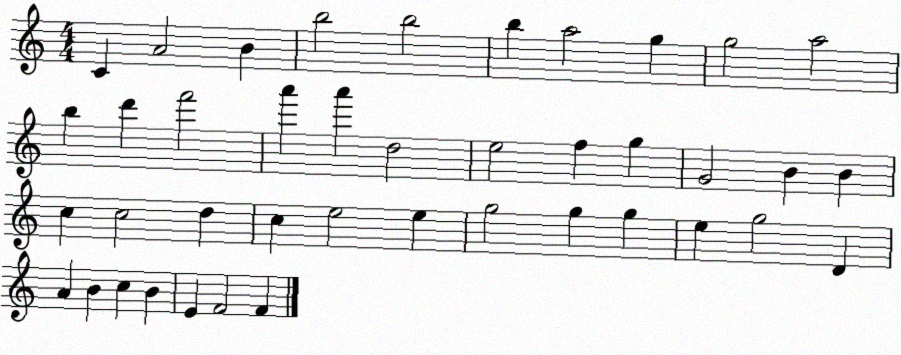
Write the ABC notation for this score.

X:1
T:
M:4/4
L:1/8
K:C
C2 A4 B2 | b4 b4 | b2 a4 g2 | g4 a4 |
b2 d'2 f'4 | a'2 a'2 d4 | e4 f2 g2 | G4 B2 B2 |
c2 c4 d2 | c2 e4 e2 | g4 g2 g2 | e2 g4 D2 |
A2 B2 c2 B2 | E2 F4 F2 |]